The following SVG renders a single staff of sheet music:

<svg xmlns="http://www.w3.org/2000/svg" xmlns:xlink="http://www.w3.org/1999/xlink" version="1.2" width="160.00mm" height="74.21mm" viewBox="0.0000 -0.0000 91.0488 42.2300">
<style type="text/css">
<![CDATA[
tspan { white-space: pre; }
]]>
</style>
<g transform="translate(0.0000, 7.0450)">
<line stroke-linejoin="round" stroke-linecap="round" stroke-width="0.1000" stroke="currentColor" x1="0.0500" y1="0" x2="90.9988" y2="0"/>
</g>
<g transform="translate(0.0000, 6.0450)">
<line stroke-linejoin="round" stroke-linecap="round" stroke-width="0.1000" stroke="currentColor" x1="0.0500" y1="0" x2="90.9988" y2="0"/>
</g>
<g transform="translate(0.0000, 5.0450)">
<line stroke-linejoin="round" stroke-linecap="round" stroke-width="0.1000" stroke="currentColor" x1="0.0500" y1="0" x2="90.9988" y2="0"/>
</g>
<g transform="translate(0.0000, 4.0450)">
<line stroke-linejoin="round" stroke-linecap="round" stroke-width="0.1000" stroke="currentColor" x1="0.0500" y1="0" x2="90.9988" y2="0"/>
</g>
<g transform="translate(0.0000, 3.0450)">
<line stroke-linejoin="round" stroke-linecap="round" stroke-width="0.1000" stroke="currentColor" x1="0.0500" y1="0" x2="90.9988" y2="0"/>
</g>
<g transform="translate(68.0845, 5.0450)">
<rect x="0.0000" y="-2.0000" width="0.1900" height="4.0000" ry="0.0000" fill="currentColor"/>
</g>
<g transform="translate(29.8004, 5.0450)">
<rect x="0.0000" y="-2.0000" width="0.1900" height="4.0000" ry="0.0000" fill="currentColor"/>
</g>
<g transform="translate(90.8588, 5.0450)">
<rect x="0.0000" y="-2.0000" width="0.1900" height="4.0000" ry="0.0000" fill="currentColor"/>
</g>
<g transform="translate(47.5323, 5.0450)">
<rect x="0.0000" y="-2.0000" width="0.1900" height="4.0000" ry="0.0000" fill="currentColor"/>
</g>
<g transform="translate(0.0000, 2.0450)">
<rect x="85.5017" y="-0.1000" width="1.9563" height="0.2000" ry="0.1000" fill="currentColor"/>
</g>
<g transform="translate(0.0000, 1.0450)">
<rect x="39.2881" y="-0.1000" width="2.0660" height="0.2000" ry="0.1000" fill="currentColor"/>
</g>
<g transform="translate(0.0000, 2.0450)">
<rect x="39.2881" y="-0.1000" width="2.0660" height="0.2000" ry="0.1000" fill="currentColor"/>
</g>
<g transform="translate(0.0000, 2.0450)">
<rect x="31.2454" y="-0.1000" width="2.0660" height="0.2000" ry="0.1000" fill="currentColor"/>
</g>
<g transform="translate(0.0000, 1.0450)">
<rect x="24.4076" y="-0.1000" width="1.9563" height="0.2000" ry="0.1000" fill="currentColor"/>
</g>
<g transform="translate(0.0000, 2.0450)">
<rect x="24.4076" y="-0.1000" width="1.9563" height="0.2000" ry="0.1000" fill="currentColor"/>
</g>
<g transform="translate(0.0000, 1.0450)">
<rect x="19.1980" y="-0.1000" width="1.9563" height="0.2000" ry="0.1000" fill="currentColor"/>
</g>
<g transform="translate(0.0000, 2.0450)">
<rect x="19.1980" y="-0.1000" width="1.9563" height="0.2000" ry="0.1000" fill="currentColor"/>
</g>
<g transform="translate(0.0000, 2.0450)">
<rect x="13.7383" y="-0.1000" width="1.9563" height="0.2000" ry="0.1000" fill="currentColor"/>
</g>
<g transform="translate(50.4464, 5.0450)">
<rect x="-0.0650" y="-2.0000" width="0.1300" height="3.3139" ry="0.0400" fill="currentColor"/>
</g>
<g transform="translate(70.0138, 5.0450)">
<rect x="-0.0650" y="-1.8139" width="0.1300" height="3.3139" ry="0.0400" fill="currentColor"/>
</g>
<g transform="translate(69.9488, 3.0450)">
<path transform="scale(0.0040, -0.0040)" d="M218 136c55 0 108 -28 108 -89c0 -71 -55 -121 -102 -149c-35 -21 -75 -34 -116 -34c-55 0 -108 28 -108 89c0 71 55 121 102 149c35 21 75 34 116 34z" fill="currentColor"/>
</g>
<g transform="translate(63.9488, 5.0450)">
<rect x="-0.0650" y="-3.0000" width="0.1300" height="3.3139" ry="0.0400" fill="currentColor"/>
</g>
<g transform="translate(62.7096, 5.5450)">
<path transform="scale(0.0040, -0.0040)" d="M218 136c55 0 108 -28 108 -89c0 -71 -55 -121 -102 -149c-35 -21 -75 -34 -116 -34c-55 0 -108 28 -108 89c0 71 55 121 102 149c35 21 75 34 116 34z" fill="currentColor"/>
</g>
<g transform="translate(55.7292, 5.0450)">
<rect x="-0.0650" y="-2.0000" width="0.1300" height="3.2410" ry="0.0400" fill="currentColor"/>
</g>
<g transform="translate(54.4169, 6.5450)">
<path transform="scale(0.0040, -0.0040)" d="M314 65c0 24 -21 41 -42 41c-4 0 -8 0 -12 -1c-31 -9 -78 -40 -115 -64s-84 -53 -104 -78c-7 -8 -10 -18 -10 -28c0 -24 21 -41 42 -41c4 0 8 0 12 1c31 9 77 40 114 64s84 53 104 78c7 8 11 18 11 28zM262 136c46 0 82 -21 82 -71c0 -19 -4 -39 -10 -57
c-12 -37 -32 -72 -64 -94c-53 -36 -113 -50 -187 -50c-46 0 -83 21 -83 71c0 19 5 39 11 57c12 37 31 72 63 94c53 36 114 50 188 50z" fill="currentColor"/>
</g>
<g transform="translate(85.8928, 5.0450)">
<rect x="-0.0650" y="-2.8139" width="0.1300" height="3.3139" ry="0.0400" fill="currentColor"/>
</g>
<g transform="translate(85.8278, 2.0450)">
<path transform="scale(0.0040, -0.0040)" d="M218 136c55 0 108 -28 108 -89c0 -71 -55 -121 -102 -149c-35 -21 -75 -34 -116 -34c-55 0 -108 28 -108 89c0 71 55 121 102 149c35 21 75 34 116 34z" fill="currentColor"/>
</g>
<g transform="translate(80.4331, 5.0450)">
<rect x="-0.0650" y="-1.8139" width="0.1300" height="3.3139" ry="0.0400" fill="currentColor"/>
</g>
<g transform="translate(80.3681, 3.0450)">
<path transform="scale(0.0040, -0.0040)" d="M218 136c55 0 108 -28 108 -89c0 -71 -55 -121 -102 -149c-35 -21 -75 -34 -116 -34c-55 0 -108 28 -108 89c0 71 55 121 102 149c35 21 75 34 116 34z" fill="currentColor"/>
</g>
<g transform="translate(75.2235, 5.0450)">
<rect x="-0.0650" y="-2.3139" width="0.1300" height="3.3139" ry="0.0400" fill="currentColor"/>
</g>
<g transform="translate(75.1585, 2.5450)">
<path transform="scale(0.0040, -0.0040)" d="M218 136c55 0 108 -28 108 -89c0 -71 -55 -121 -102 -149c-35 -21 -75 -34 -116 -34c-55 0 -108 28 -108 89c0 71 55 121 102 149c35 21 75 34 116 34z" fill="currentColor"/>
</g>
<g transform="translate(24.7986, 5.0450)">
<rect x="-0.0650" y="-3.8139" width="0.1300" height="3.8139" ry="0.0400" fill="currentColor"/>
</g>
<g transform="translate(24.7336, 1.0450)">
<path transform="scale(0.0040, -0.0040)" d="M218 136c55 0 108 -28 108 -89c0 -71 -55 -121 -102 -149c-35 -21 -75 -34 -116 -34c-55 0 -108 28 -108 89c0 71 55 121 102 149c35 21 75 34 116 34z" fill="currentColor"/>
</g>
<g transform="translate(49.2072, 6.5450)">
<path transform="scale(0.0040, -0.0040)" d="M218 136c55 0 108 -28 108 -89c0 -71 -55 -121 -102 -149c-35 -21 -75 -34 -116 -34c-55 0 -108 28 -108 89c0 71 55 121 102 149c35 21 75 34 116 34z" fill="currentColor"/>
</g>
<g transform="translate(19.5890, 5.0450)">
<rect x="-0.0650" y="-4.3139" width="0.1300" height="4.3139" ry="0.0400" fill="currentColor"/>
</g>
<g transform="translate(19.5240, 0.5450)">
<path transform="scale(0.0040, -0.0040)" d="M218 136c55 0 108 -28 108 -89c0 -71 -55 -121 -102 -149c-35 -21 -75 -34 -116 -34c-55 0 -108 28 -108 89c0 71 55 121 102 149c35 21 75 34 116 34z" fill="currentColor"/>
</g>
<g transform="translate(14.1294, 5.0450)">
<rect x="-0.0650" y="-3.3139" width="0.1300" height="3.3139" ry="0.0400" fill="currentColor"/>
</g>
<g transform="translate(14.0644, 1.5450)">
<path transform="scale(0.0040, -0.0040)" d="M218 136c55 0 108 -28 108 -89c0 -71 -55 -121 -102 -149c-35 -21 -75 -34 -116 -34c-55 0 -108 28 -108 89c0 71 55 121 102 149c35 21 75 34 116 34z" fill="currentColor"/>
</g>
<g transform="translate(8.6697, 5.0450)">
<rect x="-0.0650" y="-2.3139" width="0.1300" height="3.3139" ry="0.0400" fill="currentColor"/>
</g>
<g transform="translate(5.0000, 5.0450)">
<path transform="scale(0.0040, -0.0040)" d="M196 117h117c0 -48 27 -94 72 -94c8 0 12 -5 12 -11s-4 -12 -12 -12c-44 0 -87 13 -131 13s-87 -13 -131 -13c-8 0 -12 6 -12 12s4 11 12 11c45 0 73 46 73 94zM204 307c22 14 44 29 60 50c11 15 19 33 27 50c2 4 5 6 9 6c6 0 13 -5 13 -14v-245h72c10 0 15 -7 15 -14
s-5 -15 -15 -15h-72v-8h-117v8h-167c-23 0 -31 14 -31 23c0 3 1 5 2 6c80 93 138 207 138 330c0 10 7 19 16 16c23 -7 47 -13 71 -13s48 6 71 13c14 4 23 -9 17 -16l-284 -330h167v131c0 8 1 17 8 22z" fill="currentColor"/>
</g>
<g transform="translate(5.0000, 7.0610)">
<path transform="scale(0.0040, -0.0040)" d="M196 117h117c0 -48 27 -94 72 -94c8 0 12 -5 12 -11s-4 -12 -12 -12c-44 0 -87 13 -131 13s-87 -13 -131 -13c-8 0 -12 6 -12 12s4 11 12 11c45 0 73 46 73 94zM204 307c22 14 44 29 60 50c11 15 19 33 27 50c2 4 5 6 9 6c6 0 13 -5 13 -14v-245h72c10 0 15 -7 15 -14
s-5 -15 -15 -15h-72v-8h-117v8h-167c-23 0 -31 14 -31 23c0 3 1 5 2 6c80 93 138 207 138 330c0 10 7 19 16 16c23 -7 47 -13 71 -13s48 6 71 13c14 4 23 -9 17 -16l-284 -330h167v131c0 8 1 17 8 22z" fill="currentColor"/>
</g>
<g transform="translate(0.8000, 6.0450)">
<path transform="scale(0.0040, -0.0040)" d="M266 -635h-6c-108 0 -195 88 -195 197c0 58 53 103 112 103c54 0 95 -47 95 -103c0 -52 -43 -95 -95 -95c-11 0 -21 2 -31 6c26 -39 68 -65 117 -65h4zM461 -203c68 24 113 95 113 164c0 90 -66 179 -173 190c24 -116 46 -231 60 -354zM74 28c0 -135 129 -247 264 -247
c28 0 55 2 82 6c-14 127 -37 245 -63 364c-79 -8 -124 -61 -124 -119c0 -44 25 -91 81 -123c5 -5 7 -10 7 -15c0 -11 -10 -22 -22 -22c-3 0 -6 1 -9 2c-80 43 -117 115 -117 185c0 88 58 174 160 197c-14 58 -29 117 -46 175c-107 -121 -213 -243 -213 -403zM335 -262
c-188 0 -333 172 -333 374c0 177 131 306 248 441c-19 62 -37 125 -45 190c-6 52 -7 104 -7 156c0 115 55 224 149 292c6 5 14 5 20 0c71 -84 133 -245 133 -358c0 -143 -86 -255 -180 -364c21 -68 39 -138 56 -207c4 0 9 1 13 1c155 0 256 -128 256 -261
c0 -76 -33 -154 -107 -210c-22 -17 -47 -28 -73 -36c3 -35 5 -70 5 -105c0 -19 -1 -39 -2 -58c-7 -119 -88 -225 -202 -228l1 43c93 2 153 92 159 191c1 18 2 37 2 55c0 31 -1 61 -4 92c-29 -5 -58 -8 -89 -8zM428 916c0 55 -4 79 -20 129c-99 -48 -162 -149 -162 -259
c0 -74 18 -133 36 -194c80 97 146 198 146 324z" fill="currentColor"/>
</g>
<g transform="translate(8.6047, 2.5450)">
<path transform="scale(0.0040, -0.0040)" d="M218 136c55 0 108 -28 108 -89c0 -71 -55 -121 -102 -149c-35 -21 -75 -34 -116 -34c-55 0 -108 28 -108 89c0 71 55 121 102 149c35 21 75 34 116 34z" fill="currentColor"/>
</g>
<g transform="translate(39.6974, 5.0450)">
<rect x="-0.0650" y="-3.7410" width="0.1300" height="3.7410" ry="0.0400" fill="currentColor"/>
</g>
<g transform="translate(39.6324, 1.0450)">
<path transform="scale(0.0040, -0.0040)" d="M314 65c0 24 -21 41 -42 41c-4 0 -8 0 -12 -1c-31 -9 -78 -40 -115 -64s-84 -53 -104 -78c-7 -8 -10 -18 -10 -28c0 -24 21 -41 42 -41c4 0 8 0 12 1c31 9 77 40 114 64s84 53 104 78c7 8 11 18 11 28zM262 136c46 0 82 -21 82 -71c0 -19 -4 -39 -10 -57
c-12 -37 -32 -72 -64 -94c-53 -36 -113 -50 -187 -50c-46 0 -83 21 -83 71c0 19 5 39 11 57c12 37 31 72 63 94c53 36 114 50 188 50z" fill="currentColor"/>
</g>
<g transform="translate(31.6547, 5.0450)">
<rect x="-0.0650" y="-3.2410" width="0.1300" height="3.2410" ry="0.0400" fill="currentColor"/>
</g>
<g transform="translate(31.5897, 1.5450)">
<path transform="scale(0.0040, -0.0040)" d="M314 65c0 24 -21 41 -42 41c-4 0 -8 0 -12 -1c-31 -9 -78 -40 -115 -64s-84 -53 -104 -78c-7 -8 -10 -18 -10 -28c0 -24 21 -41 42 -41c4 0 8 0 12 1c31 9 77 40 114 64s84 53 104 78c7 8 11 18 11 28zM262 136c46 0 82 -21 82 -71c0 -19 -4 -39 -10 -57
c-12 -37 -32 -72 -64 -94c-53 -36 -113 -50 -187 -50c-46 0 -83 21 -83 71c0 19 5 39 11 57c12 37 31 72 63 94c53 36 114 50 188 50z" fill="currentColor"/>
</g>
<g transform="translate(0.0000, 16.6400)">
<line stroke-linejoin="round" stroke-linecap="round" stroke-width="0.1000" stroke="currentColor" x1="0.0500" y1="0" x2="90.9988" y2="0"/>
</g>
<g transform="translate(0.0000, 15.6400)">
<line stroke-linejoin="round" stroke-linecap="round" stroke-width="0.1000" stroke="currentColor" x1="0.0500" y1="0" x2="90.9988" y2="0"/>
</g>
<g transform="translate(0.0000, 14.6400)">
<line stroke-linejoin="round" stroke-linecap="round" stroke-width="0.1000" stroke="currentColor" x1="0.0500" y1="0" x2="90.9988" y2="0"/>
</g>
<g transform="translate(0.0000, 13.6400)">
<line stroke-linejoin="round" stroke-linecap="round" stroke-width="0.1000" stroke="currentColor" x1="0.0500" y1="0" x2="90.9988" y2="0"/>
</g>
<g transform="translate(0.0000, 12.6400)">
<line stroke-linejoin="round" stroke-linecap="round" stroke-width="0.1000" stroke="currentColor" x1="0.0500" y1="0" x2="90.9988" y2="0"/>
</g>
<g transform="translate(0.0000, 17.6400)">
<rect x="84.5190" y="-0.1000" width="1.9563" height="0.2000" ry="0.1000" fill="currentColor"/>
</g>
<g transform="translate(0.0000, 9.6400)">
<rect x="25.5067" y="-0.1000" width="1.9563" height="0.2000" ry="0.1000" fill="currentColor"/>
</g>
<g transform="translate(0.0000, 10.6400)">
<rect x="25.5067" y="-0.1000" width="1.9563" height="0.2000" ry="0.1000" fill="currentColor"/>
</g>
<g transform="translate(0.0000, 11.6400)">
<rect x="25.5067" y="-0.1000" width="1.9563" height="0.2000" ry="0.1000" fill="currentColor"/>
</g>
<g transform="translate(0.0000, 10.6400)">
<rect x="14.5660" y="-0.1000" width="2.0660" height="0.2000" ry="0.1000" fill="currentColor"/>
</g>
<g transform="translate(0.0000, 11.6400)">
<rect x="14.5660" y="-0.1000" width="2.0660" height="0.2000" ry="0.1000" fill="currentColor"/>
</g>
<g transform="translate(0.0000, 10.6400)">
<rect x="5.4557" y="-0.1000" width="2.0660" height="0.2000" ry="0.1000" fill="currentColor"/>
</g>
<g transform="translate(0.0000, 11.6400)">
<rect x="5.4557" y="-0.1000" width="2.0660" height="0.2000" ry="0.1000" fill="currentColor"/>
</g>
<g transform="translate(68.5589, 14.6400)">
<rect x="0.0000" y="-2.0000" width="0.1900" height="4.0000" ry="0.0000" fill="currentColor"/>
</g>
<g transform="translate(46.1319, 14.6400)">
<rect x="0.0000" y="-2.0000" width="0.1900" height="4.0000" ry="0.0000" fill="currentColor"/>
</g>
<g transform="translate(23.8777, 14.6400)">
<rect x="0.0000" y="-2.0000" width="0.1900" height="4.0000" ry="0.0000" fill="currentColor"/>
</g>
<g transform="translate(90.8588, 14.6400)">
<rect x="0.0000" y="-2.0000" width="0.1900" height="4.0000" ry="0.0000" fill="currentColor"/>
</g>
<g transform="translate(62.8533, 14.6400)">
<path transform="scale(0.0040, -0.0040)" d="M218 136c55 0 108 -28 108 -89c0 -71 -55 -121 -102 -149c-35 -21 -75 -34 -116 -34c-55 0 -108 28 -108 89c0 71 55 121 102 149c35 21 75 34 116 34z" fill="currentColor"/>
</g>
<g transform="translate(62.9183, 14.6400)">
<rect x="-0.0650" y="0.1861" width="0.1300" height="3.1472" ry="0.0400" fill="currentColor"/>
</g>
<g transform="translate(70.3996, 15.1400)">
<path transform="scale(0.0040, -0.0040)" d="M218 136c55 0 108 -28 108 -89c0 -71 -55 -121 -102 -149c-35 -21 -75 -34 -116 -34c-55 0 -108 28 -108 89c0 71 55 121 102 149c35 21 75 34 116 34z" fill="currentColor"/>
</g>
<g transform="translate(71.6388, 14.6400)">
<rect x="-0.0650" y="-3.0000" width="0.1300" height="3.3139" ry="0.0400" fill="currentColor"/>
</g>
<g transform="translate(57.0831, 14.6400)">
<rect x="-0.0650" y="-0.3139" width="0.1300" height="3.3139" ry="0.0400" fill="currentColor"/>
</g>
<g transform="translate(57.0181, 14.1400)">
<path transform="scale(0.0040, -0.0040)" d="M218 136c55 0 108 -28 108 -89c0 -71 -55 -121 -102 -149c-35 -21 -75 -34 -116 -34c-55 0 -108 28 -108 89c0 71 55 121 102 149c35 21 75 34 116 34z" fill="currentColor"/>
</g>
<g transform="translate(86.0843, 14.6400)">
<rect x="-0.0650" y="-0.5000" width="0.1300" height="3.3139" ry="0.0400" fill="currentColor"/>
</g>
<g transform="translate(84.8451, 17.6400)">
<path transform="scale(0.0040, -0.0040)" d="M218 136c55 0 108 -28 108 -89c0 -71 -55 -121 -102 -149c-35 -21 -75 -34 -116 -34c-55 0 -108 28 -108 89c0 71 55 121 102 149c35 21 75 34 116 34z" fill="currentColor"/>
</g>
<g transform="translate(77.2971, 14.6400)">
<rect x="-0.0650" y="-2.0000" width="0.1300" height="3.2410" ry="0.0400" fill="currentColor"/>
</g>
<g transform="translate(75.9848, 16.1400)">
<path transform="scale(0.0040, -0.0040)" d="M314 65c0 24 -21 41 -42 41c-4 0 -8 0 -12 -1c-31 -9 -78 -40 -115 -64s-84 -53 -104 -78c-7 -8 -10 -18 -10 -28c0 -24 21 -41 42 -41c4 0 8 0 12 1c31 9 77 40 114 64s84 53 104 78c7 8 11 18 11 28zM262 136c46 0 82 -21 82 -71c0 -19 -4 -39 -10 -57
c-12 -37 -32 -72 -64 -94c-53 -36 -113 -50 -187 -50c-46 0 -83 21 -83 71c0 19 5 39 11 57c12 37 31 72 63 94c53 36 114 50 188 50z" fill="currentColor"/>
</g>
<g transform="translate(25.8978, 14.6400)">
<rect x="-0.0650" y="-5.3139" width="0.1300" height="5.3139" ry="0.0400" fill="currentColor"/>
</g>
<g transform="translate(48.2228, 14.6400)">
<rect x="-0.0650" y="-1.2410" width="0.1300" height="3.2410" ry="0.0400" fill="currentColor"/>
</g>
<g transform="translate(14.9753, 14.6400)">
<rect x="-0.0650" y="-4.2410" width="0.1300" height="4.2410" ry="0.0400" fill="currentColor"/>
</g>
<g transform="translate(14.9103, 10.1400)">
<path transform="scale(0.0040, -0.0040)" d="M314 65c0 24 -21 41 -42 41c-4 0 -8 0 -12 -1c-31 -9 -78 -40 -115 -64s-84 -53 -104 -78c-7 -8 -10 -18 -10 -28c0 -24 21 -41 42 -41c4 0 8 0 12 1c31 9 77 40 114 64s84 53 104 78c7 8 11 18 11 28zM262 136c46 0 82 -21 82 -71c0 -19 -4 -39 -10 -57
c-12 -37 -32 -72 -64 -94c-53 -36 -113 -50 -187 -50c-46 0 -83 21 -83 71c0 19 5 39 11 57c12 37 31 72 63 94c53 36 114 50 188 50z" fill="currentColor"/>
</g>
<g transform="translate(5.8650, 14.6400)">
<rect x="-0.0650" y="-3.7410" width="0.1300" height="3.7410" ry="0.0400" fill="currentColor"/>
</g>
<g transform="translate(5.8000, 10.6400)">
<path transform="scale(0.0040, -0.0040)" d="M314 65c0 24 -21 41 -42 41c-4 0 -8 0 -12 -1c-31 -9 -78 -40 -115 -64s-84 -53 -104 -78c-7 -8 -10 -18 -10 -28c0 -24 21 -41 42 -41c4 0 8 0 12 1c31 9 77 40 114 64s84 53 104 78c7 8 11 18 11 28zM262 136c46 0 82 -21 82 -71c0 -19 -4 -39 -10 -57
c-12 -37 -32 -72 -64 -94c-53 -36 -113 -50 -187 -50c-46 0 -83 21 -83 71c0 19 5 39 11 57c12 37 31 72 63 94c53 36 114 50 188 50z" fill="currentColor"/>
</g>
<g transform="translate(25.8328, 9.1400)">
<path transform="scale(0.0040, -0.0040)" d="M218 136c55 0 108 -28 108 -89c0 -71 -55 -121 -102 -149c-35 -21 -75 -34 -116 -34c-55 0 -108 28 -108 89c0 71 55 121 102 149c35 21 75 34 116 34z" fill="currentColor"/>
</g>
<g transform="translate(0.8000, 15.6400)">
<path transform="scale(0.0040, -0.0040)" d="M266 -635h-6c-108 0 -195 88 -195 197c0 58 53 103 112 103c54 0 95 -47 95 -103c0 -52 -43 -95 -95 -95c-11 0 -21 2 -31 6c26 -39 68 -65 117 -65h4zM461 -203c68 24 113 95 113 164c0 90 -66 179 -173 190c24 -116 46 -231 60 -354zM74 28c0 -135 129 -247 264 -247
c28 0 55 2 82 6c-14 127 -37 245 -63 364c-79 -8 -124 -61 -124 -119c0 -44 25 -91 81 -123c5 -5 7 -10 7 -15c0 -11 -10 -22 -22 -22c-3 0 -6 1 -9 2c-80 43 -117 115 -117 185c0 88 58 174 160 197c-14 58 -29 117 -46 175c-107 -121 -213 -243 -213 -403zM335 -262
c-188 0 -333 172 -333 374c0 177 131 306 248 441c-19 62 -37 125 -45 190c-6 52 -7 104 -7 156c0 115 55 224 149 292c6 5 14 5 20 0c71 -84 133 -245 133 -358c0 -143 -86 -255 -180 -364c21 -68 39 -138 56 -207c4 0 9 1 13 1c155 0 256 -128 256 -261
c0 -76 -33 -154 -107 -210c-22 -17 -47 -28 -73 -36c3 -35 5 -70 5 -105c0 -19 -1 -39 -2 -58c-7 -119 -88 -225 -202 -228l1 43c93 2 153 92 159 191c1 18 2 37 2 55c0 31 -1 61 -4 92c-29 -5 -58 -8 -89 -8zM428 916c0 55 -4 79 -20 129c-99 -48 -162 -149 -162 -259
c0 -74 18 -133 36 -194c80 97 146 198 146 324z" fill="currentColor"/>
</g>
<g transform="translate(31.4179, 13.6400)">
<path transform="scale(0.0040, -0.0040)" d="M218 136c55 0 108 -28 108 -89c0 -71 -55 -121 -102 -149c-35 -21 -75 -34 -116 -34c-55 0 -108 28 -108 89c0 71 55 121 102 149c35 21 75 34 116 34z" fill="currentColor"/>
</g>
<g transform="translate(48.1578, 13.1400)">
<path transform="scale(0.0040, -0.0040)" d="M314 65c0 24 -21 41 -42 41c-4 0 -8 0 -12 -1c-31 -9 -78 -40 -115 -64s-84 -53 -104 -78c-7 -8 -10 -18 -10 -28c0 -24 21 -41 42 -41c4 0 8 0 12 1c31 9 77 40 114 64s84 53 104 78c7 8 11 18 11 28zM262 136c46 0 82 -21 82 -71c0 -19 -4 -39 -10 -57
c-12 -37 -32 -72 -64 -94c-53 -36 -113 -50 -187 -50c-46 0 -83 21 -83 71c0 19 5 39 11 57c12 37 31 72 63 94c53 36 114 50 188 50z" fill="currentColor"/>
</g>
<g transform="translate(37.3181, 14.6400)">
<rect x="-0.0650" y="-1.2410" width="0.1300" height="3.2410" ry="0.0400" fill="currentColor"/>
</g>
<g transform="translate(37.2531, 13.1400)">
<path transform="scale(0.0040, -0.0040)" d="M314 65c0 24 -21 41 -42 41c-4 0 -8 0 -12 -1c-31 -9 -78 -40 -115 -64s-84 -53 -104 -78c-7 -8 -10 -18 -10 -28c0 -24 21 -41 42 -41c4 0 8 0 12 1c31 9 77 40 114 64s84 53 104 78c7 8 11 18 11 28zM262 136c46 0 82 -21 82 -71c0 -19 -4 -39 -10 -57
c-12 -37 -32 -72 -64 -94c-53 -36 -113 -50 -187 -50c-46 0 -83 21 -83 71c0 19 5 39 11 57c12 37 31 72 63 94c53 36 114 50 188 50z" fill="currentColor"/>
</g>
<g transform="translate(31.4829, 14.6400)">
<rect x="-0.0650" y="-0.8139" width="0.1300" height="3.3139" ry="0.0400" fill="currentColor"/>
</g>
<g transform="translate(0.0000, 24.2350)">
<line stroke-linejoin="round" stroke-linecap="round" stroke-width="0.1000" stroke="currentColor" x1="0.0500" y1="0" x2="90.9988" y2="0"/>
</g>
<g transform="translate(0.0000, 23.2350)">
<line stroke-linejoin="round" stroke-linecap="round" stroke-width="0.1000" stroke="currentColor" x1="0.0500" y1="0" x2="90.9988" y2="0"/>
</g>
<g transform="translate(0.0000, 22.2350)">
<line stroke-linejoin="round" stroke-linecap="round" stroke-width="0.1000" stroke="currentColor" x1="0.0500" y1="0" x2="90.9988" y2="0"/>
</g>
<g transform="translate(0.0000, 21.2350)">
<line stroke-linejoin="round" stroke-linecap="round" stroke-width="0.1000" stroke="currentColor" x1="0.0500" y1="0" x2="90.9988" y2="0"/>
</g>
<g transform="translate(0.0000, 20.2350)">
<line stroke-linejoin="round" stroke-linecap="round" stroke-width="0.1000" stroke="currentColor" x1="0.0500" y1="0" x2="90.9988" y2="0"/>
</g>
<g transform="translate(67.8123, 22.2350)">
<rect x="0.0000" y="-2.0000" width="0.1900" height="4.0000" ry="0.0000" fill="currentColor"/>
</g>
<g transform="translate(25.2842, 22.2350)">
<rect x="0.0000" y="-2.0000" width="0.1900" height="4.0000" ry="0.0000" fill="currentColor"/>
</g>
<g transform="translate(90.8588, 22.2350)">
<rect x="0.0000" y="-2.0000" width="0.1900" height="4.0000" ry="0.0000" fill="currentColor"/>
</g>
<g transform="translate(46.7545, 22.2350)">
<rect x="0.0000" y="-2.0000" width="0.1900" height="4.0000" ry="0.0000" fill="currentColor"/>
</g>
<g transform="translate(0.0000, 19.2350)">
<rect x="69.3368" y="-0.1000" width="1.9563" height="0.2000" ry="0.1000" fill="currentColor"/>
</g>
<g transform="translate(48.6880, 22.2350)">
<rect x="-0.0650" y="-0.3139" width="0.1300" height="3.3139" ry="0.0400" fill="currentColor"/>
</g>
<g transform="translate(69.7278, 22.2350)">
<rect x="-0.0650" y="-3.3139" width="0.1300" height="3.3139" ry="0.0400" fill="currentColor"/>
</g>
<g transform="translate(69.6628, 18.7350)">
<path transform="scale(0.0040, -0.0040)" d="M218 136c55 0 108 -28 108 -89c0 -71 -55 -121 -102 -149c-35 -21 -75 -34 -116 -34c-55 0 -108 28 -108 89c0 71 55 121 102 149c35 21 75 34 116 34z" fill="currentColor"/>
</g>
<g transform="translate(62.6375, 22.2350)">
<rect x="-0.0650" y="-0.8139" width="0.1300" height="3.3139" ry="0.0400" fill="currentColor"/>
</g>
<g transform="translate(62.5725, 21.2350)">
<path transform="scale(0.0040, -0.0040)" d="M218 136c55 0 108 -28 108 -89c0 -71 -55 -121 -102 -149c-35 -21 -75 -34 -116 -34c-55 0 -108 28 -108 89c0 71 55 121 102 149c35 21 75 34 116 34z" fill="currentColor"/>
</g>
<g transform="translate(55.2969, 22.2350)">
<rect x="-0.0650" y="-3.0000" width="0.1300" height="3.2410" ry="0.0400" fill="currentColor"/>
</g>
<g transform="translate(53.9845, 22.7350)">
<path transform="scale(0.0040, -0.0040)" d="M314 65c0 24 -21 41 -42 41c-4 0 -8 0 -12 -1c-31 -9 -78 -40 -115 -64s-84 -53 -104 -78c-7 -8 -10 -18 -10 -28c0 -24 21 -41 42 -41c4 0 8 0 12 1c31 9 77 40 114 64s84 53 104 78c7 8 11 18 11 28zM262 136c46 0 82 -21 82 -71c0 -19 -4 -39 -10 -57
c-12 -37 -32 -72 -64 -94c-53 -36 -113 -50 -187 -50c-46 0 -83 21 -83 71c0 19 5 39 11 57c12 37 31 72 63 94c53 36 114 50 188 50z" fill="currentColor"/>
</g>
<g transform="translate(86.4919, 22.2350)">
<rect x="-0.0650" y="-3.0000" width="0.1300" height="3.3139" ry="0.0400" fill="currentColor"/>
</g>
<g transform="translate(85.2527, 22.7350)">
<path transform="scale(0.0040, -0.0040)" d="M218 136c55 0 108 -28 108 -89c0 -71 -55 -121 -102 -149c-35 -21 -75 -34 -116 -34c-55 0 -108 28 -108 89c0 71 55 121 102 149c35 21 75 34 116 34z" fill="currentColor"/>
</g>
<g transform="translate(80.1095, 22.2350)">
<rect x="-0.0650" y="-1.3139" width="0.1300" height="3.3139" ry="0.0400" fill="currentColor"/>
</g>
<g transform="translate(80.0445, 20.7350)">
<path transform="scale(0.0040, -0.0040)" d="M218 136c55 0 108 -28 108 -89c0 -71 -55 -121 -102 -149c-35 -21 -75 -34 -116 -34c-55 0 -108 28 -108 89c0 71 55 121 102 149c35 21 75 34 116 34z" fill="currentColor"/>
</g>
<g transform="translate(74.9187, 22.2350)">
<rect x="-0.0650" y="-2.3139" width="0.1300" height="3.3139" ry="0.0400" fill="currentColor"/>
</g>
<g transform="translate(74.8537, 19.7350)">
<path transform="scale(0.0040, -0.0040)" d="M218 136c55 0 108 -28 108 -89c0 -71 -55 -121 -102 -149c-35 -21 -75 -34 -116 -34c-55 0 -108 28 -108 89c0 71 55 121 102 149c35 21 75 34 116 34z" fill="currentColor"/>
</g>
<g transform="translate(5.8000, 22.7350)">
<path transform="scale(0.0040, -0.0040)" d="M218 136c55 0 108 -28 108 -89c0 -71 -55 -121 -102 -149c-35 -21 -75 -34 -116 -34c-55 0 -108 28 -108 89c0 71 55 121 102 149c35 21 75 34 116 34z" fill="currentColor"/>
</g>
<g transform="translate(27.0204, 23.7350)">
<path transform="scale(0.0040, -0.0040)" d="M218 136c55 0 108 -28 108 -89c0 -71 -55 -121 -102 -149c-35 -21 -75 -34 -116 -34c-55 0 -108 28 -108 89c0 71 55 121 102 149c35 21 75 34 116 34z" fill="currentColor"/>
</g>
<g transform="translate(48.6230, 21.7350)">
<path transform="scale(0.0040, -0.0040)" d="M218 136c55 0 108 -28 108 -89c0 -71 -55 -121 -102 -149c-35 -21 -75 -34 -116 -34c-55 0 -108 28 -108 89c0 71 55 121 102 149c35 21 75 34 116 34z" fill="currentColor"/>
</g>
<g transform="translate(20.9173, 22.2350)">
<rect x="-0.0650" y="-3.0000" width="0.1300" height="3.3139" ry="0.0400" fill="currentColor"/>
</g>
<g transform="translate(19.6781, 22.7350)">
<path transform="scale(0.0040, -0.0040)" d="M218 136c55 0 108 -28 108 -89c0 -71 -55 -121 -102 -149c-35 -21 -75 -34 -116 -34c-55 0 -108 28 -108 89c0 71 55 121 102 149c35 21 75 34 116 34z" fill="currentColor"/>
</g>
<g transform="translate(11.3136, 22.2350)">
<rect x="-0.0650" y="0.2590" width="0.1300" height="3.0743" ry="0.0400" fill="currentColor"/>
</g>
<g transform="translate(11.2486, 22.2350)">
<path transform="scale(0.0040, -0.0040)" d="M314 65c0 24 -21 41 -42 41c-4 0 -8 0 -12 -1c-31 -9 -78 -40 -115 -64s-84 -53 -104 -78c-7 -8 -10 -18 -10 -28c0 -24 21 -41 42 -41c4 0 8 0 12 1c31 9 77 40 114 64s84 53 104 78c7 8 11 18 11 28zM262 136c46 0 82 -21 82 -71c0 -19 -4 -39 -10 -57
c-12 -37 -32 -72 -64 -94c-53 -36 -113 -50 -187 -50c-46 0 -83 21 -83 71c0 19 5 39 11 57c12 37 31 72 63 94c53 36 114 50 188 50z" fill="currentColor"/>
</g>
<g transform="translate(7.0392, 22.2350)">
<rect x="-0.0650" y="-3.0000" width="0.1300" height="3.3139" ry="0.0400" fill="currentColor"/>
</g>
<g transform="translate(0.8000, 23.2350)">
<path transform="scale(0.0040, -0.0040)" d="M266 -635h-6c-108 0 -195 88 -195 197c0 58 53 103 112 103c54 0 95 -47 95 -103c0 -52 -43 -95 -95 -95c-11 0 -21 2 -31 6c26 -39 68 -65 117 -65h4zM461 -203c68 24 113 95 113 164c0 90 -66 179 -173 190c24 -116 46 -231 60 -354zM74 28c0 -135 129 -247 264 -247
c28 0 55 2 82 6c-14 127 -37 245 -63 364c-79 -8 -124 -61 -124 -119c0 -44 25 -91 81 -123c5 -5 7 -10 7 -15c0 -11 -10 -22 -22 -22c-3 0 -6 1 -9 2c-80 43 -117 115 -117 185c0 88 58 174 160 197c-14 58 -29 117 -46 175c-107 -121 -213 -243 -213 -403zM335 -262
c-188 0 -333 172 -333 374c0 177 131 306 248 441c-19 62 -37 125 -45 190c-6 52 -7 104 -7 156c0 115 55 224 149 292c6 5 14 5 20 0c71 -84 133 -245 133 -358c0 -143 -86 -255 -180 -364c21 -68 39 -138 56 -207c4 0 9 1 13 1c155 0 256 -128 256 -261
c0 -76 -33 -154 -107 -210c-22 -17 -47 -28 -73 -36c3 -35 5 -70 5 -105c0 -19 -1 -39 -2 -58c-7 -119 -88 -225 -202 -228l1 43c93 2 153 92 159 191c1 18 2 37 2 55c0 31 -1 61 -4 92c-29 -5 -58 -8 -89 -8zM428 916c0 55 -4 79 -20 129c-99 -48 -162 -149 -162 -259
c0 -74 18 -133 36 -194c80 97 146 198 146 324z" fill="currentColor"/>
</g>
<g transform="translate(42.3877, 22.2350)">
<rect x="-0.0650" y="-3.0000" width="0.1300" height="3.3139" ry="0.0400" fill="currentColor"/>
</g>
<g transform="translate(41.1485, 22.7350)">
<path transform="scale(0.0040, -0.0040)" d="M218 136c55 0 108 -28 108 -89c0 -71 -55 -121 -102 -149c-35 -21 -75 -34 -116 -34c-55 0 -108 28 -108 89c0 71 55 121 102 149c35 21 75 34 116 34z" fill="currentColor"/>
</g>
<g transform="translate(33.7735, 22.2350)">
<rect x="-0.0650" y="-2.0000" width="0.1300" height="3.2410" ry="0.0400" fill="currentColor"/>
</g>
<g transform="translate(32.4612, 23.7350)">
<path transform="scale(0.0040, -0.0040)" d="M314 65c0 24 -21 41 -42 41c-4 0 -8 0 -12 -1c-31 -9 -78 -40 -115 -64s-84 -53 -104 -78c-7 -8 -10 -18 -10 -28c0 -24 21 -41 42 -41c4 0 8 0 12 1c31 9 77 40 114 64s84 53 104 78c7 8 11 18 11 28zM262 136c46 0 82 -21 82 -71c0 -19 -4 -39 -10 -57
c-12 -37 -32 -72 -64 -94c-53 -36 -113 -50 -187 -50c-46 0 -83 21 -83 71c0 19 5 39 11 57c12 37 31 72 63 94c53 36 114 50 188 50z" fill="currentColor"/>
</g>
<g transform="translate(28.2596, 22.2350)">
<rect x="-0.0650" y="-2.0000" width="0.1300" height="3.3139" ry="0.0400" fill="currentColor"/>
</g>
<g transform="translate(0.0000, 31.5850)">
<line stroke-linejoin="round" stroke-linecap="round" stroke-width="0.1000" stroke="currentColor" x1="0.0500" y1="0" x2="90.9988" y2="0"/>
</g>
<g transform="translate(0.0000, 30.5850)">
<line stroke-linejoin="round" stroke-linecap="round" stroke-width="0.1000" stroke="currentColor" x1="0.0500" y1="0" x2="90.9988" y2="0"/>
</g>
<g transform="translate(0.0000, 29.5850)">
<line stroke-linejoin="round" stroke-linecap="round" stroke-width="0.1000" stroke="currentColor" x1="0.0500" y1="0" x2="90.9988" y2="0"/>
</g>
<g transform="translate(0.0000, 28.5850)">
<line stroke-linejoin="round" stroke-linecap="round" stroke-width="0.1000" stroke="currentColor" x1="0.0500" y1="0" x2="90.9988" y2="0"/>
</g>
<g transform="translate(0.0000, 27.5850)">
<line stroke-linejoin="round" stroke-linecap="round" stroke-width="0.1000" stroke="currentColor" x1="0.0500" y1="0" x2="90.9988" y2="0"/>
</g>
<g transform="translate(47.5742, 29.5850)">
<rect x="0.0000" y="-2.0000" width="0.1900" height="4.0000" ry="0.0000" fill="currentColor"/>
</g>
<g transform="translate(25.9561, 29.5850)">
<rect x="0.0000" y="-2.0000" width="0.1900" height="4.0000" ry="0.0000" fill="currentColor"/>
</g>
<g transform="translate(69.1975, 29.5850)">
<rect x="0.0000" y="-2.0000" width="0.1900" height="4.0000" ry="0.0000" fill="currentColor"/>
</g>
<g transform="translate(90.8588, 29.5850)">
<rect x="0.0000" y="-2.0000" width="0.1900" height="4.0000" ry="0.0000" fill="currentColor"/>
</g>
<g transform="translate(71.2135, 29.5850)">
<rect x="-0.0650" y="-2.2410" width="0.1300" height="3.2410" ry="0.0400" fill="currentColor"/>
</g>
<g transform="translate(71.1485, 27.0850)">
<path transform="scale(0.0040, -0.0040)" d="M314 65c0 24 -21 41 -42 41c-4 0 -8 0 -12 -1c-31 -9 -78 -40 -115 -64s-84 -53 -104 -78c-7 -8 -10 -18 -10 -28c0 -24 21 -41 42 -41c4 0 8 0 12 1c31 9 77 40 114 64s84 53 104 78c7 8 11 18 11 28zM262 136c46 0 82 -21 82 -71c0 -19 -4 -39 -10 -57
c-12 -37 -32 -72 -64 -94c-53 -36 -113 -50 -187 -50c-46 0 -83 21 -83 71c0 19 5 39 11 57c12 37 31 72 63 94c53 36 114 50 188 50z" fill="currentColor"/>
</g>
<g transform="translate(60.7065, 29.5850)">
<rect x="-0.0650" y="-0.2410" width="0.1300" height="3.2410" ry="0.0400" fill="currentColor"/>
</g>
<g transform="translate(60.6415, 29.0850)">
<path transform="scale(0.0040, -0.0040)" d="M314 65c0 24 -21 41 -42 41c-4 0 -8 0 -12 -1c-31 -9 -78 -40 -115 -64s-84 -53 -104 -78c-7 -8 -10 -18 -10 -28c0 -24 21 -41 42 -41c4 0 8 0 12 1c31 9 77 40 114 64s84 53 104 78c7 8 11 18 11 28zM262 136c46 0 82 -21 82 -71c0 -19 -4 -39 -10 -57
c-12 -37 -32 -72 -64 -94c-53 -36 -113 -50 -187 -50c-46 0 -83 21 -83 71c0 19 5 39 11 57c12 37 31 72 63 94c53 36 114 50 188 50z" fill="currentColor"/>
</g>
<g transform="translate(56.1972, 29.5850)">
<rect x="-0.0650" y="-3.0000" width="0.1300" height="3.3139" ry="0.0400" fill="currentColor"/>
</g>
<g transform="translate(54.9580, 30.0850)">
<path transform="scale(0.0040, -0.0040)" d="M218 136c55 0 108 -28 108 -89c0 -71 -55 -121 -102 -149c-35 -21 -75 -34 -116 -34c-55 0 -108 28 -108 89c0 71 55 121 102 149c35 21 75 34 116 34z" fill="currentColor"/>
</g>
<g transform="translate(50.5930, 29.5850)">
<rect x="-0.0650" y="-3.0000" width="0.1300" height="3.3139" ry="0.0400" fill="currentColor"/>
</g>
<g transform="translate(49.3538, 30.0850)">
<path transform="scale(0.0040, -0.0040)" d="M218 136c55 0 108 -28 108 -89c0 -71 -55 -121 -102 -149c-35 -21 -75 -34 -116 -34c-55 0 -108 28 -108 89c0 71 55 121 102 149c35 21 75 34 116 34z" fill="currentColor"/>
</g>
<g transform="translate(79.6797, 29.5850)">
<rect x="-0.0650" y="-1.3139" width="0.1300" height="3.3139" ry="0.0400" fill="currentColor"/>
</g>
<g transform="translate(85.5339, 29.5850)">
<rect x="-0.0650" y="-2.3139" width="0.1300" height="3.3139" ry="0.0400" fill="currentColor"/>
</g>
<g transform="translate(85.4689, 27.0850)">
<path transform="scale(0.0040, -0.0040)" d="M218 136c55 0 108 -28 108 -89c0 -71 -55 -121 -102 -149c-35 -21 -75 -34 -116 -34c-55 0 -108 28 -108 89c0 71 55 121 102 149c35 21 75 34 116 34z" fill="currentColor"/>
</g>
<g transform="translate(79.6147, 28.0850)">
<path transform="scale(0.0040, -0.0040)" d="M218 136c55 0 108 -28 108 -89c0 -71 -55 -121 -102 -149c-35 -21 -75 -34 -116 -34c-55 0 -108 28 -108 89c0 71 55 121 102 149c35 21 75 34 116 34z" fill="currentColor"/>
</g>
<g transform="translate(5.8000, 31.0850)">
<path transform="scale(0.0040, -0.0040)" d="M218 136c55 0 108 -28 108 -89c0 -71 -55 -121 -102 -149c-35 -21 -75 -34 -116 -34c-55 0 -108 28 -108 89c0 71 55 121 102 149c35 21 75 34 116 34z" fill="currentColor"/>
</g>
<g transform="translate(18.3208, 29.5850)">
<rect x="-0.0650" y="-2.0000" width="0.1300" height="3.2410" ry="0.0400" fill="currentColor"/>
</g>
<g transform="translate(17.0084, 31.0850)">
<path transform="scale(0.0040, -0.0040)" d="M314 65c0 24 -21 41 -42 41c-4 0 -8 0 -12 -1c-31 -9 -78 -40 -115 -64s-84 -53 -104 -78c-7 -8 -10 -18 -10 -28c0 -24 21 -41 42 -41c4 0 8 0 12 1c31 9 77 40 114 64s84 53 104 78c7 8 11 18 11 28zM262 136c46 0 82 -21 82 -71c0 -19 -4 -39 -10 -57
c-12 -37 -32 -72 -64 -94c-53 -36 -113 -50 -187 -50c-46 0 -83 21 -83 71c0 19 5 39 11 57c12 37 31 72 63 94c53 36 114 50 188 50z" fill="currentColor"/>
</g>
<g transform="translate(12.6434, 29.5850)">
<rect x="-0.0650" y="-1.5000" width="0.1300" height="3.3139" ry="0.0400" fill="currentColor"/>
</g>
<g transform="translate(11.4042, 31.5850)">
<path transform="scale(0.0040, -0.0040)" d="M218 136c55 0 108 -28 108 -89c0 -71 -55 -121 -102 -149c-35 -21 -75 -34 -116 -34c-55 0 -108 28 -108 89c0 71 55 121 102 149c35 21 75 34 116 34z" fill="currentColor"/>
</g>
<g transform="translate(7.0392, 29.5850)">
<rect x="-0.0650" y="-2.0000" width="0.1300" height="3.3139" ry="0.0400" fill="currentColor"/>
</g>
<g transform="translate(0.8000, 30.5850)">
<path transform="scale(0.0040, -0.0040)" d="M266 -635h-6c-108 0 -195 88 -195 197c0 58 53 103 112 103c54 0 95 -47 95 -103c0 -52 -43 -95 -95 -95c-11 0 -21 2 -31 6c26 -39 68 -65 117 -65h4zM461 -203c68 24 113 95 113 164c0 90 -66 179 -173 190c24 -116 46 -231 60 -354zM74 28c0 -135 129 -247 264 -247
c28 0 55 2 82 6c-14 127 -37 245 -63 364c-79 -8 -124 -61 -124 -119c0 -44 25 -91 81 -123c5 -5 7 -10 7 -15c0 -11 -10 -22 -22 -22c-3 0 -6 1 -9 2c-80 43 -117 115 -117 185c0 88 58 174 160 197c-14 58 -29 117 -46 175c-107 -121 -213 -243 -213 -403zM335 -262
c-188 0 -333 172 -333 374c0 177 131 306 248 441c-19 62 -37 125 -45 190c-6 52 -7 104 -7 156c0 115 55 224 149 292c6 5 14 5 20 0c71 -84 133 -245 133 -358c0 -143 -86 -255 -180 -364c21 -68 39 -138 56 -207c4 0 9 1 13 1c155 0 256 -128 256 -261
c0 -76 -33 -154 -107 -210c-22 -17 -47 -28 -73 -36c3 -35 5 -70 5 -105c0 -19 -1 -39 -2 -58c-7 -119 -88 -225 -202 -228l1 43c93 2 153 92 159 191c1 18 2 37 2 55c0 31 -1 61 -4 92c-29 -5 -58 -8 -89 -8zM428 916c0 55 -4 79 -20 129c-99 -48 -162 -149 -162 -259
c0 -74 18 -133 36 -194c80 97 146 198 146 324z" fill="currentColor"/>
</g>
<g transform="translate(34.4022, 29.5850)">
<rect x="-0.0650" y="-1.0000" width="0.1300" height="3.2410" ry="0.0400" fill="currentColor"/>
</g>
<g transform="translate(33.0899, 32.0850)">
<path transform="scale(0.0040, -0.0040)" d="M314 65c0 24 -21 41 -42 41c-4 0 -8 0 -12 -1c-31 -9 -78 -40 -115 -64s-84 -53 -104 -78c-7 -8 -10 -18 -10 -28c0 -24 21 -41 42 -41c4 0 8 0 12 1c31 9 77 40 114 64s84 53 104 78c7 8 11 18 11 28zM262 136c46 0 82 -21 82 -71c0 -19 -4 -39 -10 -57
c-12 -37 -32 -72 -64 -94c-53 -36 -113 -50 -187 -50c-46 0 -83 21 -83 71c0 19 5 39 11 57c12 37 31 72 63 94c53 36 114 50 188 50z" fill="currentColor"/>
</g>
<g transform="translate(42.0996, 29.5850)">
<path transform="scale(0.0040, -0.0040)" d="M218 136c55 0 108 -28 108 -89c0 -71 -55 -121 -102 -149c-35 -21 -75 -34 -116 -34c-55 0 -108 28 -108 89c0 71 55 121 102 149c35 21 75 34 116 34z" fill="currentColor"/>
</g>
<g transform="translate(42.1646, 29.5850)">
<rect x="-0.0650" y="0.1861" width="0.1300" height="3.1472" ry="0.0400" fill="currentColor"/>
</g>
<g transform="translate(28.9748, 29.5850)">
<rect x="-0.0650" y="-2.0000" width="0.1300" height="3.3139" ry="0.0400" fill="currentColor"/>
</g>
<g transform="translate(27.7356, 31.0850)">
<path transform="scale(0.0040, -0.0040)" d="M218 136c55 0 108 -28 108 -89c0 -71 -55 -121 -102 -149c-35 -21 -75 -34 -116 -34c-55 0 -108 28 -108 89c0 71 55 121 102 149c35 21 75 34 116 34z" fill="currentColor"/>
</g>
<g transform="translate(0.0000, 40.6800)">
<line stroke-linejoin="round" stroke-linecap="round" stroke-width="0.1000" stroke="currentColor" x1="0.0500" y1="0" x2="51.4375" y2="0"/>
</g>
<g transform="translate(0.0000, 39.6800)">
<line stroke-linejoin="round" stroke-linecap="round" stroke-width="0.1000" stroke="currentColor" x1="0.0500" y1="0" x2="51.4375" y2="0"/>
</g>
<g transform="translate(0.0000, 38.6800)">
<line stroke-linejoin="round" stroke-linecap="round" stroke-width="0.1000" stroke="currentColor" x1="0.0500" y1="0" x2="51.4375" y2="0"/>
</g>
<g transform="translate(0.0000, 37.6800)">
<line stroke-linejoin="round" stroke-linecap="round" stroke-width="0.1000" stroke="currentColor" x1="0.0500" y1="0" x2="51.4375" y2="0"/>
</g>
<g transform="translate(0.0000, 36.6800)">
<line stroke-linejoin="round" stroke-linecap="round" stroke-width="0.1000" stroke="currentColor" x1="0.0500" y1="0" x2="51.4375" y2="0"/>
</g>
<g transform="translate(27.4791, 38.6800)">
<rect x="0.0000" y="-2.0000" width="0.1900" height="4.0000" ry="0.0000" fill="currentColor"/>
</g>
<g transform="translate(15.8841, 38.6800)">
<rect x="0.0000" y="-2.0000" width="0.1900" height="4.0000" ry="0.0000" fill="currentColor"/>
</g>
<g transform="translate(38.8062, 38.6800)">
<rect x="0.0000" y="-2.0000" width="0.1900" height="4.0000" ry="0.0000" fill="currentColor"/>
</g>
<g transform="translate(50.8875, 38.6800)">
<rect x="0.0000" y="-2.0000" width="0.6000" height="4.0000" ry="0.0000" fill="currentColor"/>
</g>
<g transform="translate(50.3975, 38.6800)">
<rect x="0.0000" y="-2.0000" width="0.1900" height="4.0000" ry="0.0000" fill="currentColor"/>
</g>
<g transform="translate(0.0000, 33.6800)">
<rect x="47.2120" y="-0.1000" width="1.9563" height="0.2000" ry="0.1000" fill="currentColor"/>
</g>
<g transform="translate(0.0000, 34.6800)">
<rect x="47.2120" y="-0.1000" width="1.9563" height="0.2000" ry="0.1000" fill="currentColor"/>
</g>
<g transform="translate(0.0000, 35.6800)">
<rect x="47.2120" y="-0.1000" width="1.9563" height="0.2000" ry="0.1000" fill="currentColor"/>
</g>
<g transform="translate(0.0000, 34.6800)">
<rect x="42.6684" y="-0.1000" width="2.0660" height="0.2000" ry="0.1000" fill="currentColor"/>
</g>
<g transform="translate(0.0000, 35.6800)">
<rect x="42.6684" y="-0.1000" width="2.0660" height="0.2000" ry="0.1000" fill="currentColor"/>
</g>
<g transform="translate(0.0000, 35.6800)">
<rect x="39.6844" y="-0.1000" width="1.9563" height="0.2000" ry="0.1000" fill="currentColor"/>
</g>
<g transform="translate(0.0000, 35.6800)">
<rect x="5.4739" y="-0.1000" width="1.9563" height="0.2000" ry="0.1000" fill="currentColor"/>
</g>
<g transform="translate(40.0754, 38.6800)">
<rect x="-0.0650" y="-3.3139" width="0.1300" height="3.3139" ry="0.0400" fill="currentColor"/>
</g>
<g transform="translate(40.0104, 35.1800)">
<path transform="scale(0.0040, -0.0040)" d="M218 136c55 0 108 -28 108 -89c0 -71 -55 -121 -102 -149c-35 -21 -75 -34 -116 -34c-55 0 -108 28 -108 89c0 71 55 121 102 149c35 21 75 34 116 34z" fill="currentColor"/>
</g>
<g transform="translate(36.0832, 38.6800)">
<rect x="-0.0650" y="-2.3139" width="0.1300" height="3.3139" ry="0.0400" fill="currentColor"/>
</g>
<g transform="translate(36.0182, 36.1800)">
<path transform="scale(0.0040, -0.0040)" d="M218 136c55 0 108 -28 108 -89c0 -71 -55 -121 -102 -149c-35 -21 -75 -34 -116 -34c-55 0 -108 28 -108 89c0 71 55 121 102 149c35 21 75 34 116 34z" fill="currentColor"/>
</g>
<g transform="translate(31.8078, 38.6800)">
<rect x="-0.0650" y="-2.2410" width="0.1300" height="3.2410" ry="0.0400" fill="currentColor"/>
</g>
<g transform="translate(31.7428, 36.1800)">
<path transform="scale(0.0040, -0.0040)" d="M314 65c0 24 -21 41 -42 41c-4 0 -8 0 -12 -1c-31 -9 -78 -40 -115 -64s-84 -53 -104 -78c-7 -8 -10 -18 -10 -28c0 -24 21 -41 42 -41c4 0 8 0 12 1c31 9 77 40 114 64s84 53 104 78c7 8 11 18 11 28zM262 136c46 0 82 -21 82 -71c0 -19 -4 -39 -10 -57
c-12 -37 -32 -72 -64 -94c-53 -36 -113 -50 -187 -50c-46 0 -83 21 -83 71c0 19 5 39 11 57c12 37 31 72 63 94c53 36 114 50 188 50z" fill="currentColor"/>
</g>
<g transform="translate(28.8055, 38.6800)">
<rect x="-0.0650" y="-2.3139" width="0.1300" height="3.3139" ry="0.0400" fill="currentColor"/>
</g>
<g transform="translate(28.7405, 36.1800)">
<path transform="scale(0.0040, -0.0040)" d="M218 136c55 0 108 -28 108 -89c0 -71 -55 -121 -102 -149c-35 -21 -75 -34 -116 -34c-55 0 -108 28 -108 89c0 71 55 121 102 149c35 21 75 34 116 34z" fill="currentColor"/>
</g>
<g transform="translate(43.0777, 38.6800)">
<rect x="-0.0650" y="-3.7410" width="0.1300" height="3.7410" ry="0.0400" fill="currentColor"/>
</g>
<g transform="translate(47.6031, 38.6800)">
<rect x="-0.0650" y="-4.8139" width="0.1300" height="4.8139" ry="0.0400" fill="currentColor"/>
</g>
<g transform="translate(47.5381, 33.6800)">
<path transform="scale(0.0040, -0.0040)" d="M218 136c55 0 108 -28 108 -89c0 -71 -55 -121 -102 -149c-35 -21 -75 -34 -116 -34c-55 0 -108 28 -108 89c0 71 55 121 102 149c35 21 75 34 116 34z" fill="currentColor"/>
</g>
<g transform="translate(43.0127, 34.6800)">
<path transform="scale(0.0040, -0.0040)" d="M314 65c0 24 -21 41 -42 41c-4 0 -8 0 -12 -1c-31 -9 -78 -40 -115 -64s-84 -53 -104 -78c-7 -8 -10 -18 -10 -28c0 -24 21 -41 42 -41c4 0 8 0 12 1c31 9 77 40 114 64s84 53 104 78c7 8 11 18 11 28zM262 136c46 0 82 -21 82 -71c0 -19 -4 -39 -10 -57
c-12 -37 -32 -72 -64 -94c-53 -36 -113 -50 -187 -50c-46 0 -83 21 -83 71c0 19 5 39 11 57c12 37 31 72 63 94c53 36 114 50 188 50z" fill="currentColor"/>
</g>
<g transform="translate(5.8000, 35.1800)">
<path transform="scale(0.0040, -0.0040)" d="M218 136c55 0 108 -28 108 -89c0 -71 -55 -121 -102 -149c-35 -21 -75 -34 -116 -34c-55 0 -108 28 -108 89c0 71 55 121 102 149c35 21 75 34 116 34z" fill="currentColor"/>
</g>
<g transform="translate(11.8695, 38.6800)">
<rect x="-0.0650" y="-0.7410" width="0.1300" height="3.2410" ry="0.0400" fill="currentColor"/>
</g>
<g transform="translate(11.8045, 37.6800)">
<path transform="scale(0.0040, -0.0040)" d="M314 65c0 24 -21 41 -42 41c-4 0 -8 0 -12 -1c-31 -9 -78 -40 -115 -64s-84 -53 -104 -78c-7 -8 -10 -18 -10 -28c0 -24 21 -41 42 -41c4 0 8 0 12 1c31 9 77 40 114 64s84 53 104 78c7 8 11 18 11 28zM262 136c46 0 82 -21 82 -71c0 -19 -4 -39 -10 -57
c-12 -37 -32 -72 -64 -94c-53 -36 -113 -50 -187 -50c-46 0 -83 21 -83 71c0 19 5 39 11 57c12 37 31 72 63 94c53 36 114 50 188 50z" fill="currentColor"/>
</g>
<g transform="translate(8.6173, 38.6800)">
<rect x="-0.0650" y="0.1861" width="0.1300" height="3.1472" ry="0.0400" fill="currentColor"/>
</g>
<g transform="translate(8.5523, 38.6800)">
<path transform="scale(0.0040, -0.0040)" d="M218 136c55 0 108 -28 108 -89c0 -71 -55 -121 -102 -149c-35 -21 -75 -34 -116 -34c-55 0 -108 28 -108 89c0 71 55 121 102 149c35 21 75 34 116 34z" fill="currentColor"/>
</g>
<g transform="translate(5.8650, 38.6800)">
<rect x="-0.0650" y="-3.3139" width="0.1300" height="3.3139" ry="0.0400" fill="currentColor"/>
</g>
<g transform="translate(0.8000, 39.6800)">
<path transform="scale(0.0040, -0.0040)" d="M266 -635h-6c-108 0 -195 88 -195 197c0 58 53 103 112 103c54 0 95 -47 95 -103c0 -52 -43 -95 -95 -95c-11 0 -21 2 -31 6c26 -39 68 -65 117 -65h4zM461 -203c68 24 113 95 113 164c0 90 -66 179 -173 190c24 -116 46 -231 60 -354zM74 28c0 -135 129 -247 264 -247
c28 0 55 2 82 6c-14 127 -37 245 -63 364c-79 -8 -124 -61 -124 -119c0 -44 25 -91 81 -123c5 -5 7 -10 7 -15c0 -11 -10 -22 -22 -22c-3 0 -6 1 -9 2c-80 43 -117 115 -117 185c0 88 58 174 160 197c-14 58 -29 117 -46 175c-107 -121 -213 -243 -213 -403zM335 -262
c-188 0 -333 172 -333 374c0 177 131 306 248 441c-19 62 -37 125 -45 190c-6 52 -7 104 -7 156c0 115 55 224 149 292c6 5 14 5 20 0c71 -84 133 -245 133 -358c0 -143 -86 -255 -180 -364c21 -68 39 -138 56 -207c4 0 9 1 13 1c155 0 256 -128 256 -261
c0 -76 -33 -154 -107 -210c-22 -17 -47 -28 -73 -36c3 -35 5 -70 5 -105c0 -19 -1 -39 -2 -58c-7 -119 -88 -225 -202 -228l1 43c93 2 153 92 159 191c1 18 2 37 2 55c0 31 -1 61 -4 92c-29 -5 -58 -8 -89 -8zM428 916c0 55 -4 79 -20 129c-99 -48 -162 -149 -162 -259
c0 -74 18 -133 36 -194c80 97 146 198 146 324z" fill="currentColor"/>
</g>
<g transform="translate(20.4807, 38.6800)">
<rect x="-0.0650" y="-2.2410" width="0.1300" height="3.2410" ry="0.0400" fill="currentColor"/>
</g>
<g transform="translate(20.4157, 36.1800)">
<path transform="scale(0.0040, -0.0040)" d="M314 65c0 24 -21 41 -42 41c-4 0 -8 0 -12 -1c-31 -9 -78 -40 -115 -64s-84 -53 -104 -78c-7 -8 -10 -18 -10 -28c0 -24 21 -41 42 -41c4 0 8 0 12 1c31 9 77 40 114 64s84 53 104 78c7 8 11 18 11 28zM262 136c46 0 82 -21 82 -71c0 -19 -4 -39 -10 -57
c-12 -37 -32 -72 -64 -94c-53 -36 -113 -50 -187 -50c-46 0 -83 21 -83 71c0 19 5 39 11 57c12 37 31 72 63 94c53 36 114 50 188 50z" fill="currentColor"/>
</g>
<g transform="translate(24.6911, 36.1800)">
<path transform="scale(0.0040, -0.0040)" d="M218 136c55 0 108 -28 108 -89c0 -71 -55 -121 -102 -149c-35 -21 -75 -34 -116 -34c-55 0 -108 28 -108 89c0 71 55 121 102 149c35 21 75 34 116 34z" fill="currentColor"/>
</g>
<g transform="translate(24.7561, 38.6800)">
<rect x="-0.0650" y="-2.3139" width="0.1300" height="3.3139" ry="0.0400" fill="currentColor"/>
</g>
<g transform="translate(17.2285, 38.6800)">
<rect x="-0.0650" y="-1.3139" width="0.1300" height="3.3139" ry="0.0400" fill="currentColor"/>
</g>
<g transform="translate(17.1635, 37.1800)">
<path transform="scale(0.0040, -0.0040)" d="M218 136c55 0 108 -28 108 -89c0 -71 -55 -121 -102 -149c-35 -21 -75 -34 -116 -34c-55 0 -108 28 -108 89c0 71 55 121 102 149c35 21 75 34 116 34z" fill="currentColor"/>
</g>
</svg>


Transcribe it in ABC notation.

X:1
T:
M:4/4
L:1/8
K:C
g2 b2 d'2 c'2 | b4 c'4 | F2 F4 A2 | f2 g2 f2 a2 |
c'4 d'4 | f'2 d2 e4 | e4 c2 B2 | A2 F4 C2 |
A2 B4 A2 | F2 F4 A2 | c2 A4 d2 | b2 g2 e2 A2 |
F2 E2 F4 | F2 D4 B2 | A2 A2 c4 | g4 e2 g2 |
b2 B2 d4 | e2 g4 g2 | g2 g4 g2 | b2 c'4 e'2 |]